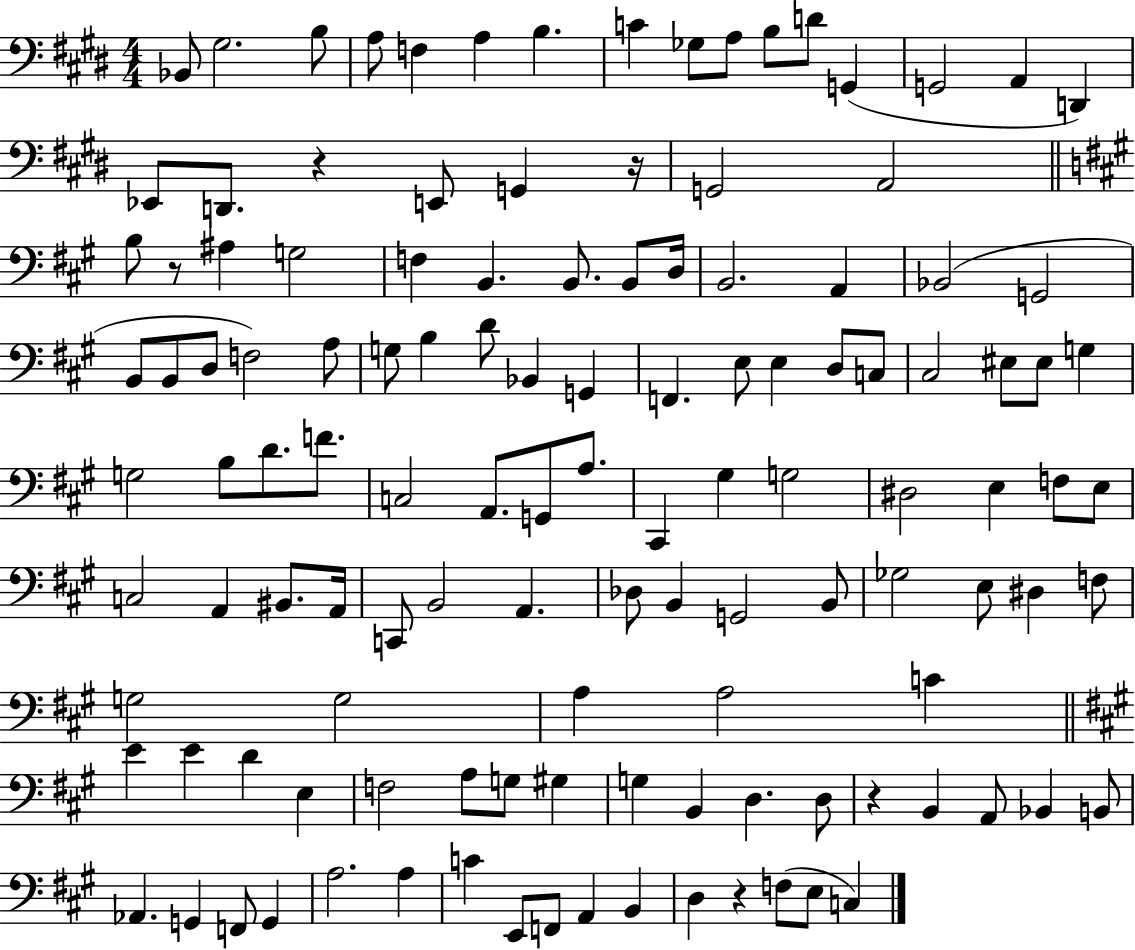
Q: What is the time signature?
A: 4/4